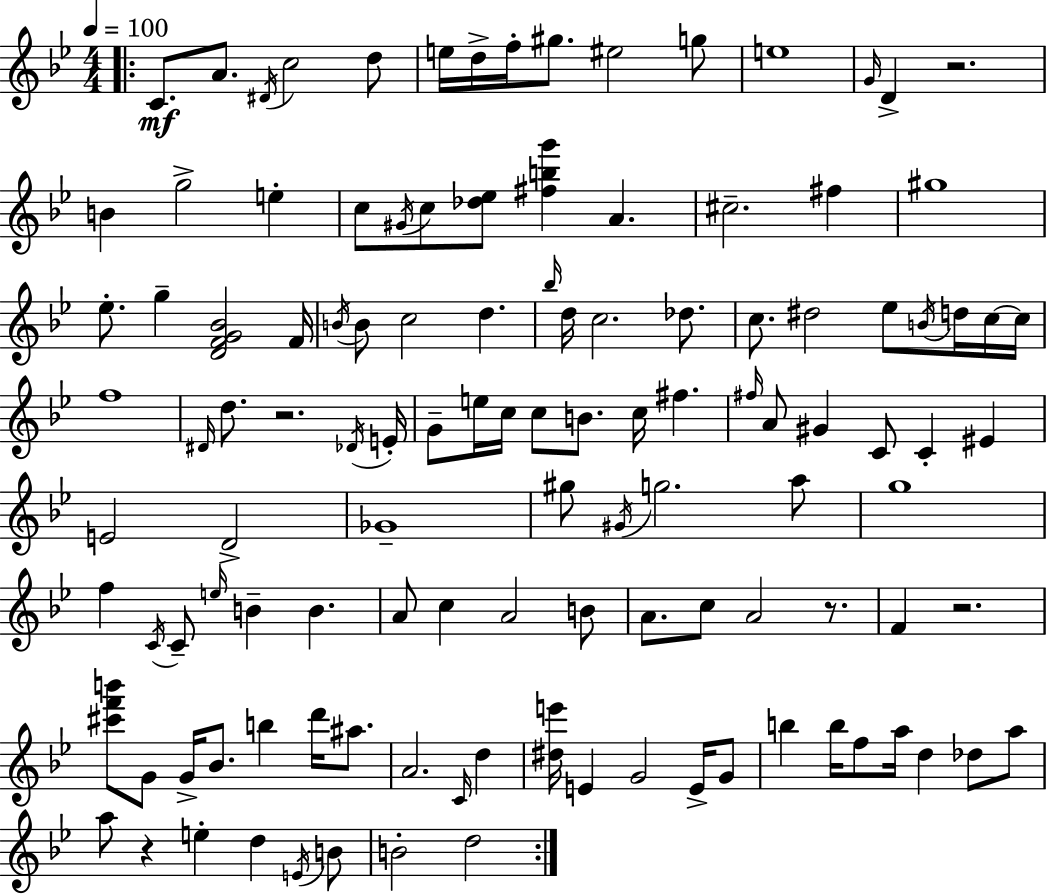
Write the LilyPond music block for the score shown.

{
  \clef treble
  \numericTimeSignature
  \time 4/4
  \key bes \major
  \tempo 4 = 100
  \repeat volta 2 { \bar ".|:" c'8.\mf a'8. \acciaccatura { dis'16 } c''2 d''8 | e''16 d''16-> f''16-. gis''8. eis''2 g''8 | e''1 | \grace { g'16 } d'4-> r2. | \break b'4 g''2-> e''4-. | c''8 \acciaccatura { gis'16 } c''8 <des'' ees''>8 <fis'' b'' g'''>4 a'4. | cis''2.-- fis''4 | gis''1 | \break ees''8.-. g''4-- <d' f' g' bes'>2 f'16 | \acciaccatura { b'16 } b'8 c''2 d''4. | \grace { bes''16 } d''16 c''2. des''8. | c''8. dis''2 ees''8 \acciaccatura { b'16 } d''16 c''16~ c''16 | \break f''1 | \grace { dis'16 } d''8. r2. \acciaccatura { des'16 } e'16-. | g'8-- e''16 c''16 c''8 b'8. c''16 fis''4. | \grace { fis''16 } a'8 gis'4 c'8 c'4-. eis'4 | \break e'2 d'2-> | ges'1-- | gis''8 \acciaccatura { gis'16 } g''2. a''8 | g''1 | \break f''4 \acciaccatura { c'16 } c'8-- \grace { e''16 } b'4-- b'4. | a'8 c''4 a'2 b'8 | a'8. c''8 a'2 r8. | f'4 r2. | \break <cis''' f''' b'''>8 g'8 g'16-> bes'8. b''4 d'''16 ais''8. | a'2. \grace { c'16 } d''4 | <dis'' e'''>16 e'4 g'2 e'16-> g'8 | b''4 b''16 f''8 a''16 d''4 des''8 a''8 | \break a''8 r4 e''4-. d''4 \acciaccatura { e'16 } b'8 | b'2-. d''2 | }
}